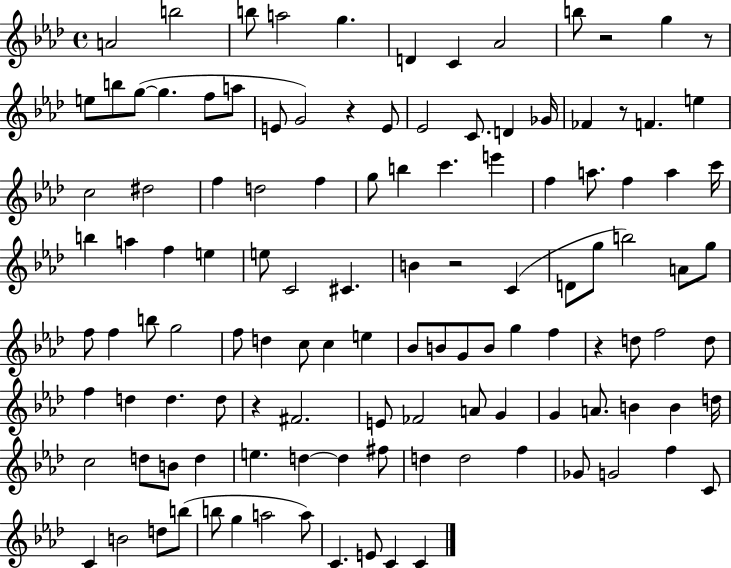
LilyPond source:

{
  \clef treble
  \time 4/4
  \defaultTimeSignature
  \key aes \major
  a'2 b''2 | b''8 a''2 g''4. | d'4 c'4 aes'2 | b''8 r2 g''4 r8 | \break e''8 b''8 g''8~( g''4. f''8 a''8 | e'8 g'2) r4 e'8 | ees'2 c'8. d'4 ges'16 | fes'4 r8 f'4. e''4 | \break c''2 dis''2 | f''4 d''2 f''4 | g''8 b''4 c'''4. e'''4 | f''4 a''8. f''4 a''4 c'''16 | \break b''4 a''4 f''4 e''4 | e''8 c'2 cis'4. | b'4 r2 c'4( | d'8 g''8 b''2) a'8 g''8 | \break f''8 f''4 b''8 g''2 | f''8 d''4 c''8 c''4 e''4 | bes'8 b'8 g'8 b'8 g''4 f''4 | r4 d''8 f''2 d''8 | \break f''4 d''4 d''4. d''8 | r4 fis'2. | e'8 fes'2 a'8 g'4 | g'4 a'8. b'4 b'4 d''16 | \break c''2 d''8 b'8 d''4 | e''4. d''4~ d''4 fis''8 | d''4 d''2 f''4 | ges'8 g'2 f''4 c'8 | \break c'4 b'2 d''8 b''8( | b''8 g''4 a''2 a''8) | c'4. e'8 c'4 c'4 | \bar "|."
}